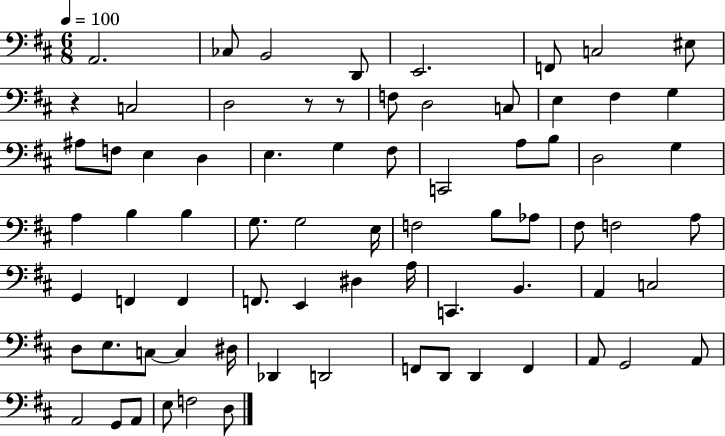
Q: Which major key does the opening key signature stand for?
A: D major